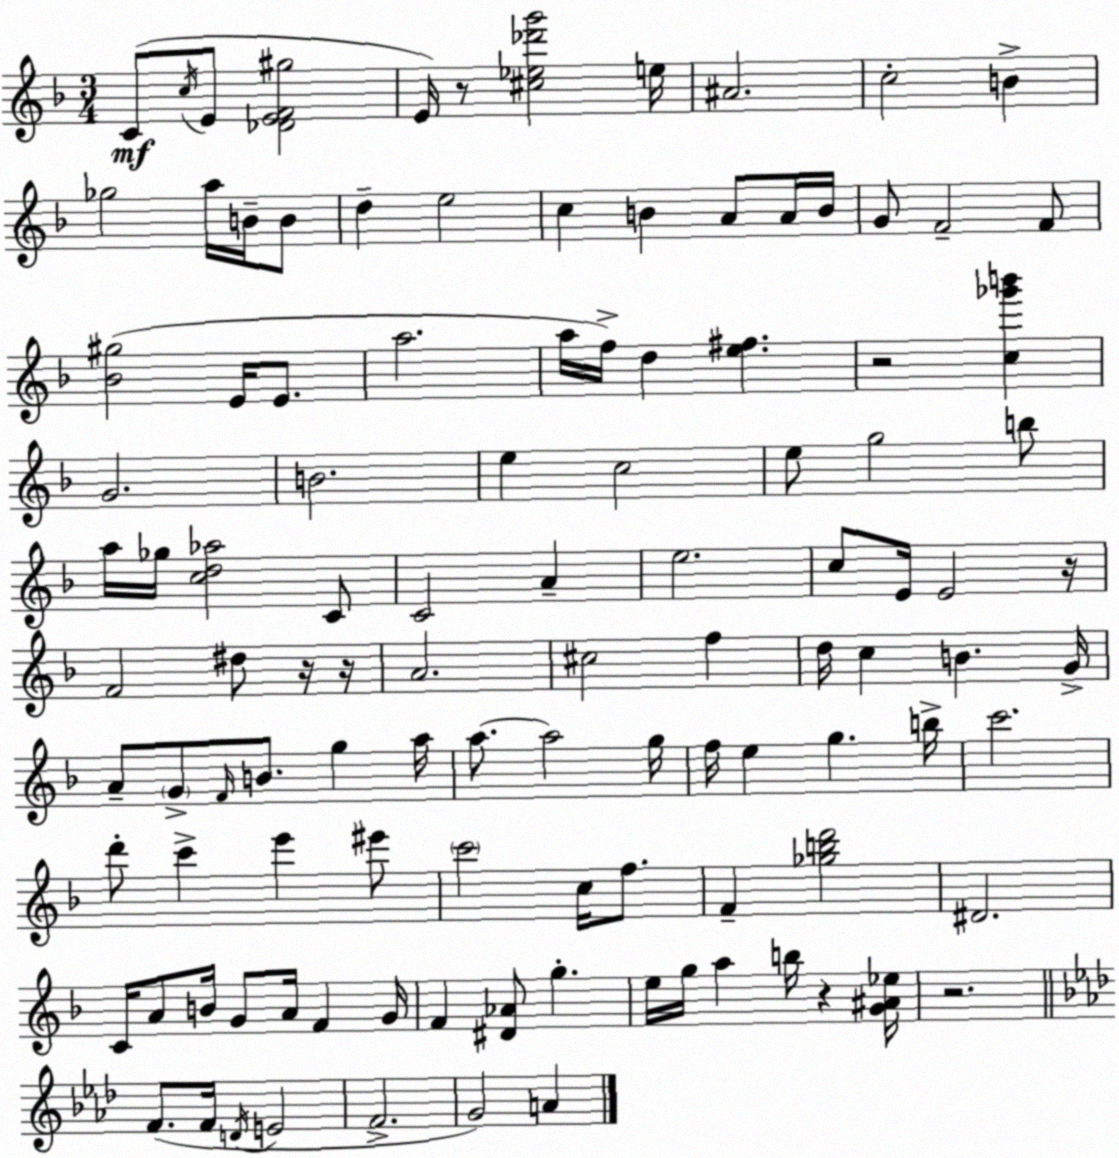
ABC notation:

X:1
T:
M:3/4
L:1/8
K:Dm
(!mf!C {/c/2} E [_DEF^g]4 | E/2) z [^c_e_d'g']4 =e/2 | ^A6 | .c4 !accent!=B2 |
_g4 a/2 !tenuto!=B/2 =B | !tenuto!d2 e4 | c2 =B2 A A/2 =B/2 | G !tenuto!F4 F |
([B^g]4 E/2 E3/2 | a6 | a/2 !accent!f/2) d2 [e^f]3 | z4 [c_g'=b']2 |
G6 | =B6 | e2 c4 | e g4 =b |
a/2 _g/2 [cd_a]4 C | C4 !tenuto!A2 | e6 | c E/2 E4 z/2 |
F4 ^d z/2 z/2 | A6 | ^c4 f2 | d/2 c2 =B3 !accent!G/2 |
!tenuto!A !accent!G {F/2} =B3/2 g2 a/2 | a3/2- a4 g/2 | f/2 e2 g3 !accent!=b/2 | c'6 |
.d' !accent!c'2 e'2 ^e' | c'4 c/2 f3/2 | !tenuto!F2 [_g=bd']4 | ^D6 |
C/2 A =B/2 G A/2 F2 G/2 | F2 [^D_A] .g3 | e/2 g/2 a2 =b/2 z2 [G^A_e]/2 | z6 ||
K:Ab
(F3/2 F/2 {/=D/2} =E4 | !accent!F6 | G4) =A2 |]